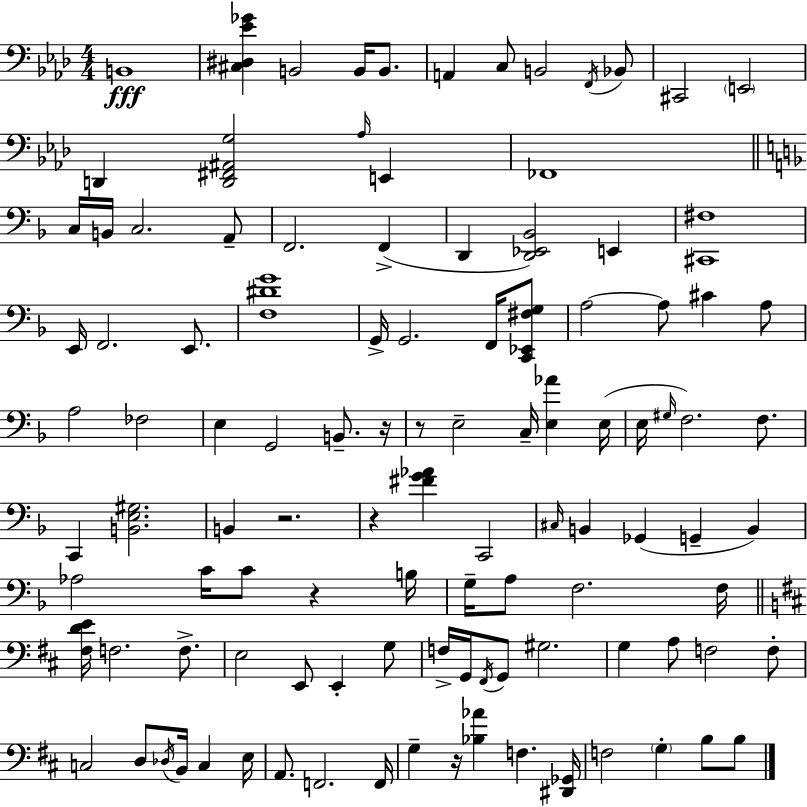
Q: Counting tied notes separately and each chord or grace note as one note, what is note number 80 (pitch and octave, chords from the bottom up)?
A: F#2